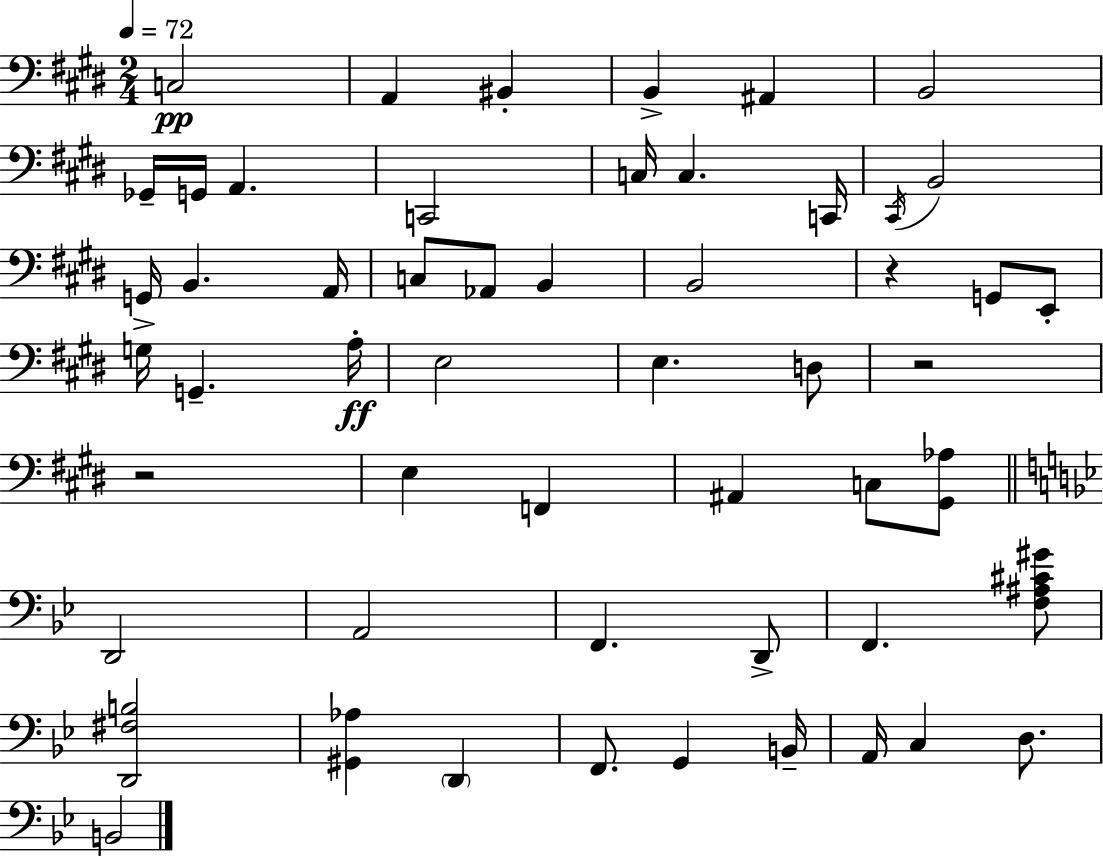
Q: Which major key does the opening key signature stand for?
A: E major